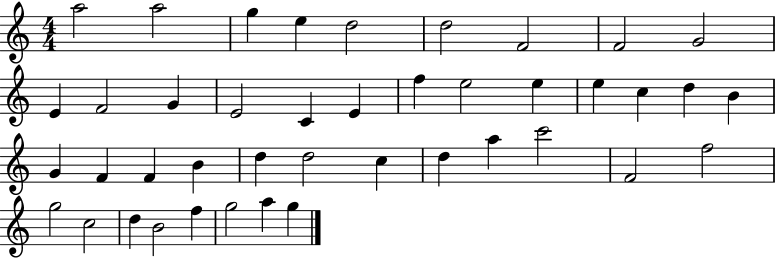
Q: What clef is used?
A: treble